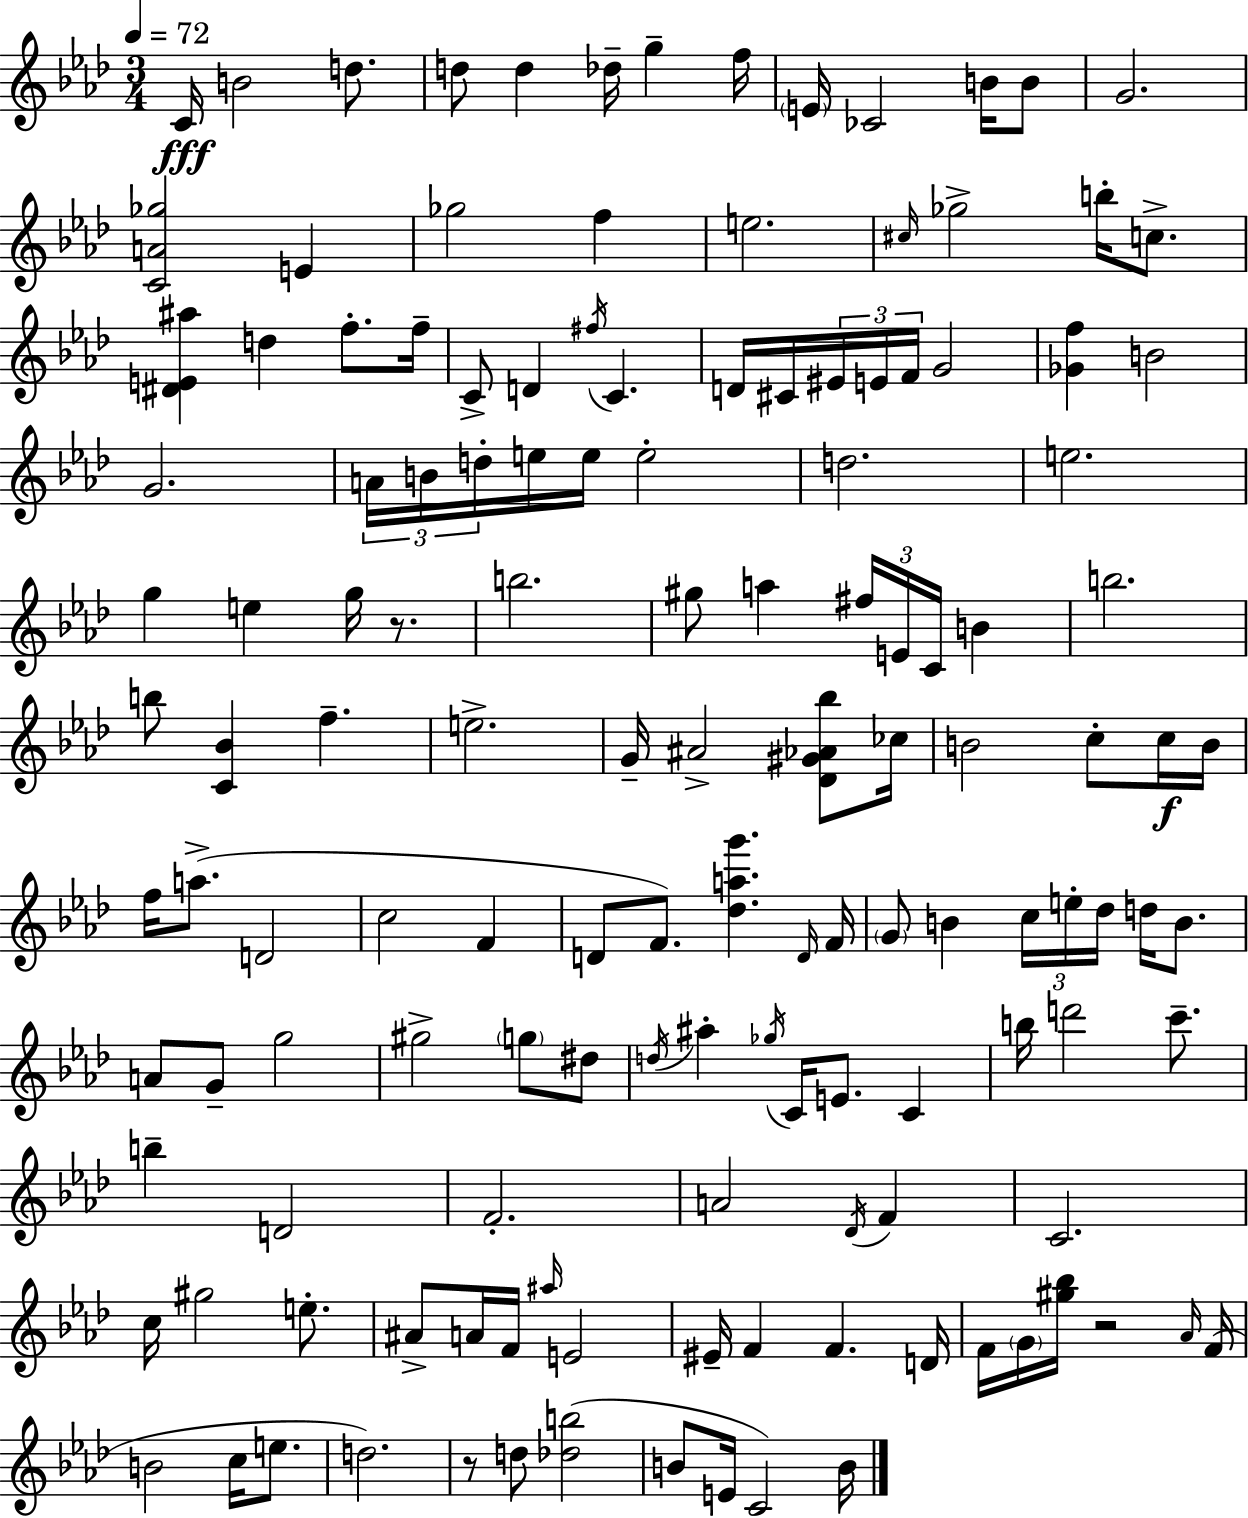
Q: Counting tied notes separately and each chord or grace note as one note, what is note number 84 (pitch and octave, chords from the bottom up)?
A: E5